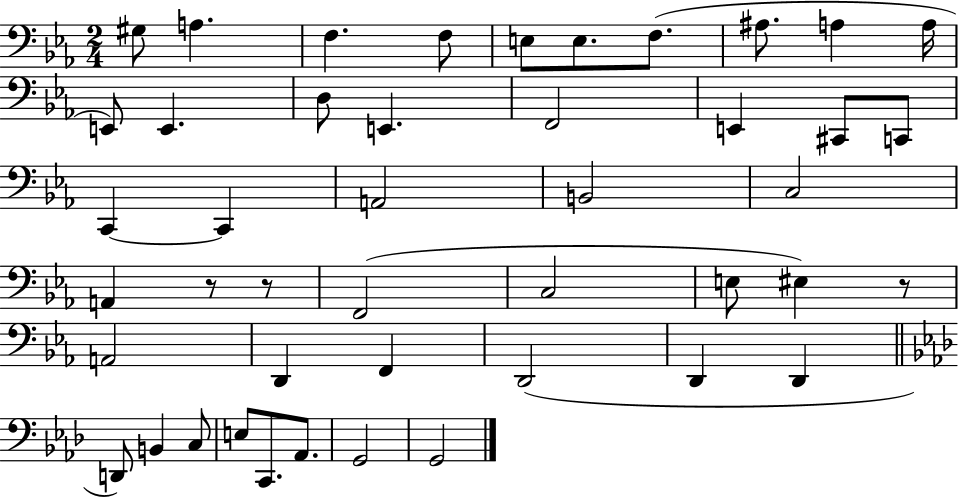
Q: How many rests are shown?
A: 3